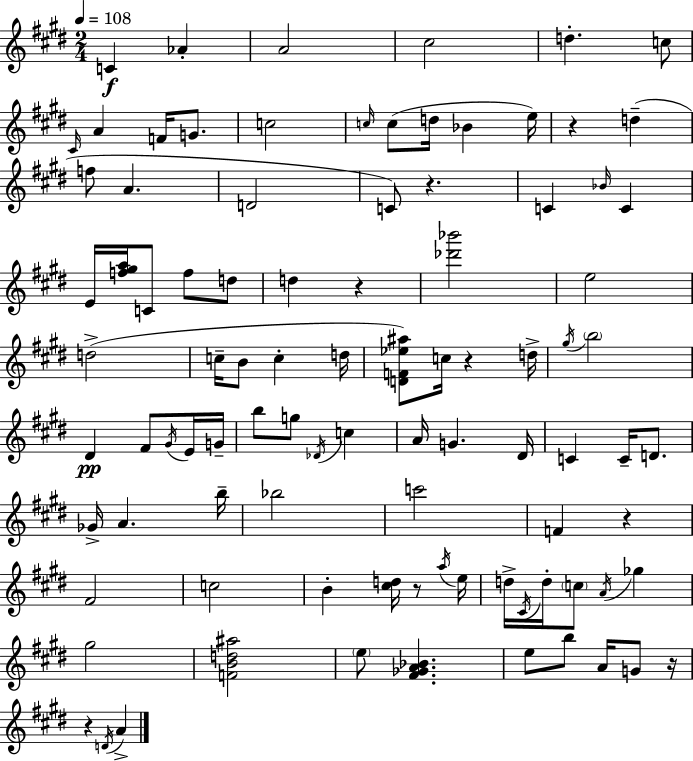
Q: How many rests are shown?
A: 8